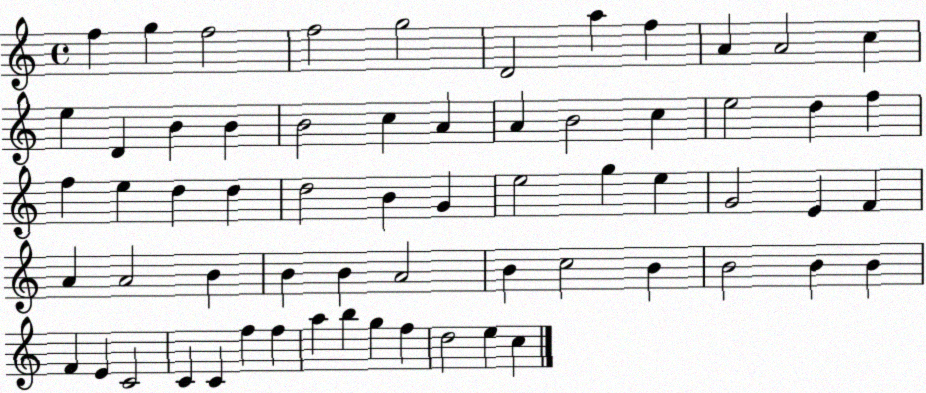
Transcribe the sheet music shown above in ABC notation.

X:1
T:
M:C
L:1/8
K:C
f2 g2 f4 | f4 g4 | D4 a2 f2 | A2 A4 c2 |
e2 D2 B2 B2 | B4 c2 A2 | A2 B4 c2 | e4 d2 f2 |
f2 e2 d2 d2 | d4 B2 G2 | e4 g2 e2 | G4 E2 F2 |
A2 A4 B2 | B2 B2 A4 | B2 c4 B2 | B4 B2 B2 |
F2 E2 C4 | C2 C2 f2 f2 | a2 b2 g2 f2 | d4 e2 c2 |]